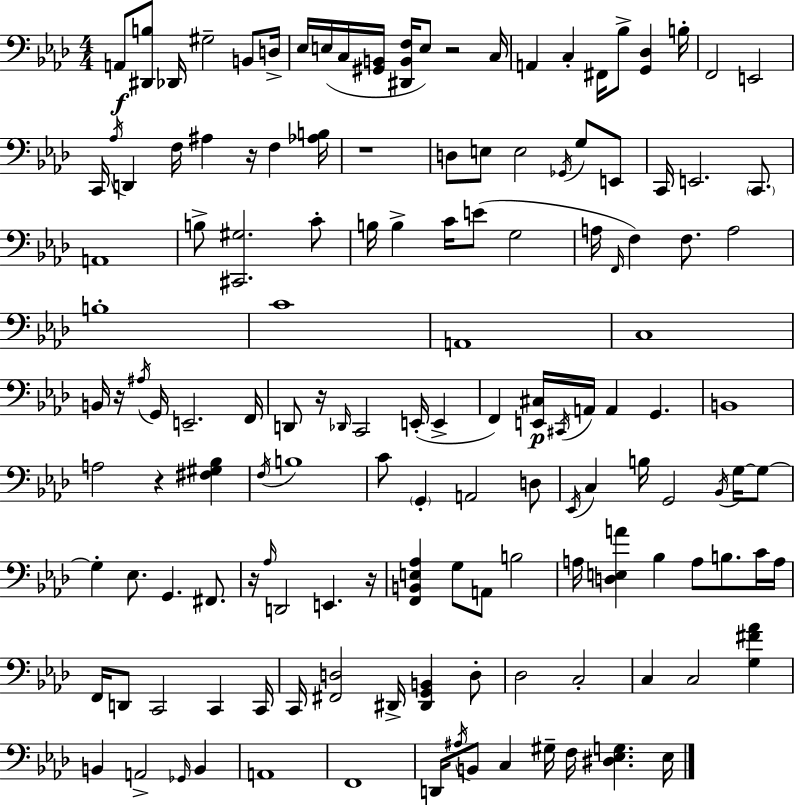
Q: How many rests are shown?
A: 8